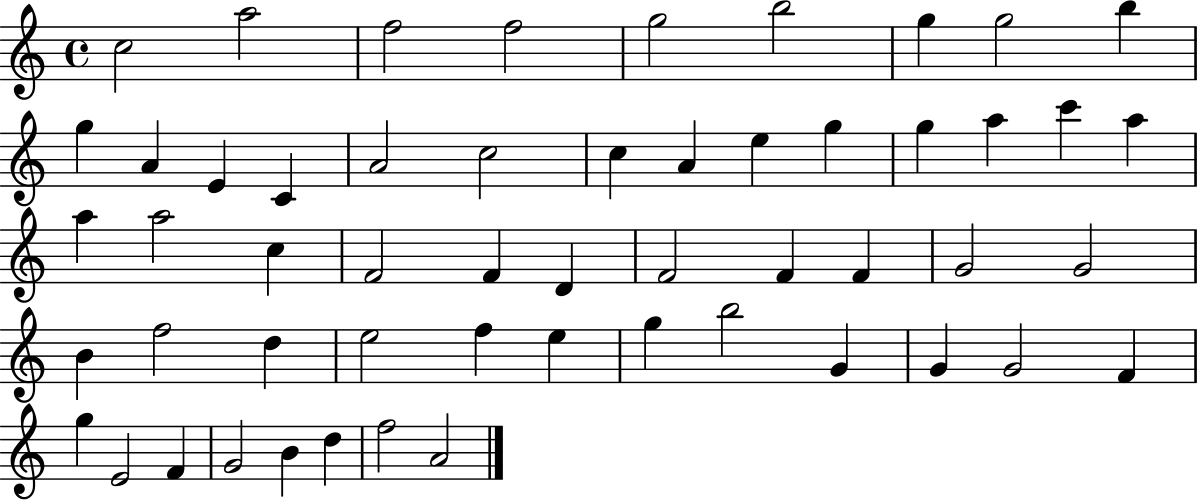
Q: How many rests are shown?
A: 0